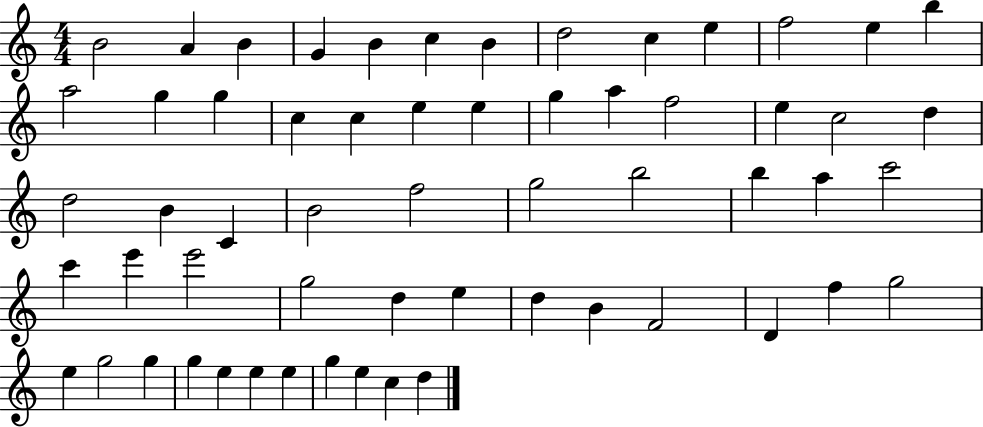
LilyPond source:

{
  \clef treble
  \numericTimeSignature
  \time 4/4
  \key c \major
  b'2 a'4 b'4 | g'4 b'4 c''4 b'4 | d''2 c''4 e''4 | f''2 e''4 b''4 | \break a''2 g''4 g''4 | c''4 c''4 e''4 e''4 | g''4 a''4 f''2 | e''4 c''2 d''4 | \break d''2 b'4 c'4 | b'2 f''2 | g''2 b''2 | b''4 a''4 c'''2 | \break c'''4 e'''4 e'''2 | g''2 d''4 e''4 | d''4 b'4 f'2 | d'4 f''4 g''2 | \break e''4 g''2 g''4 | g''4 e''4 e''4 e''4 | g''4 e''4 c''4 d''4 | \bar "|."
}